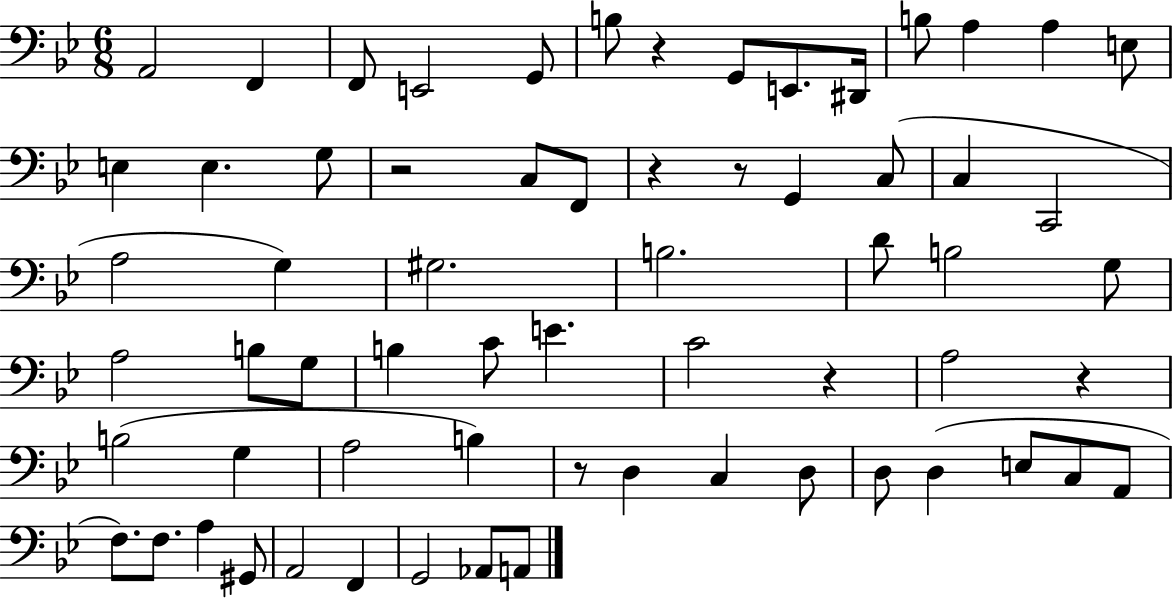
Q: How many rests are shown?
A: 7